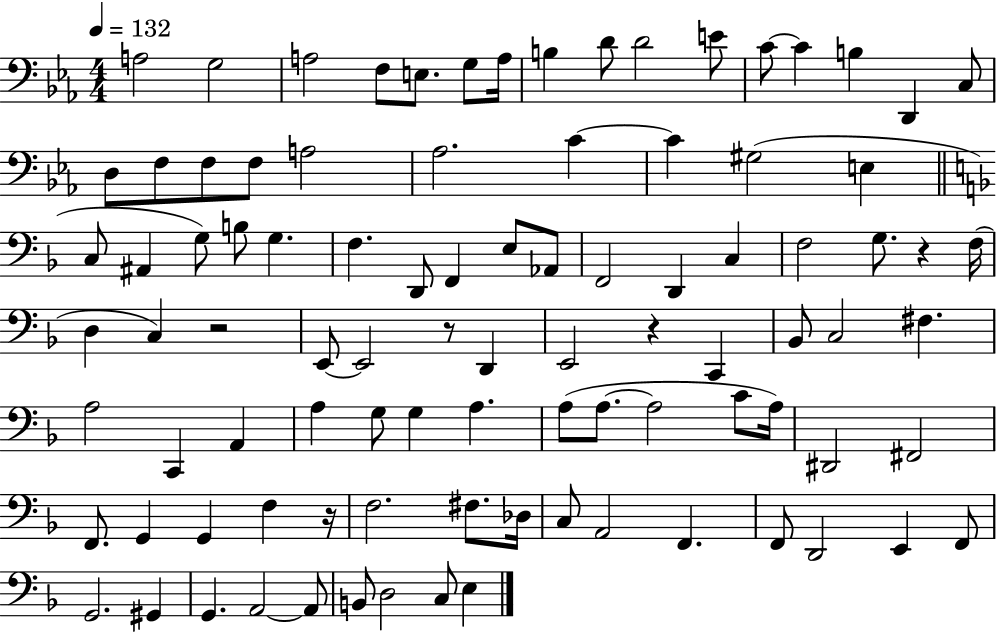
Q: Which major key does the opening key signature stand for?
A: Eb major